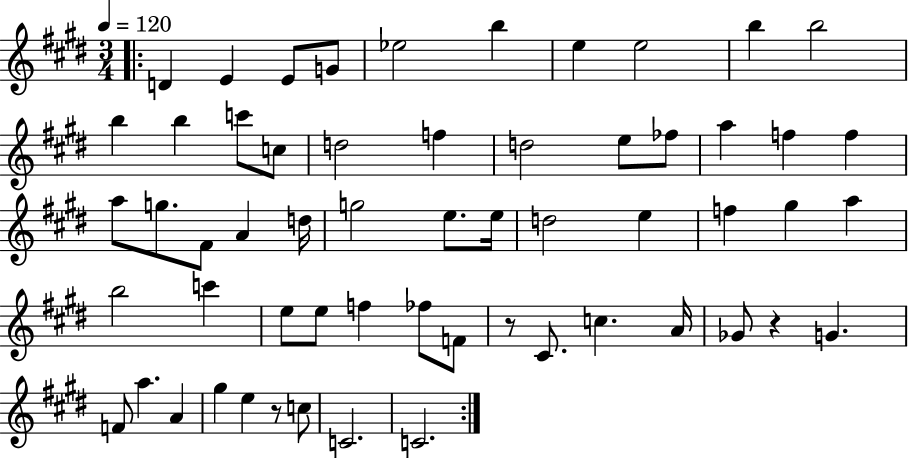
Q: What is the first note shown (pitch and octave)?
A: D4